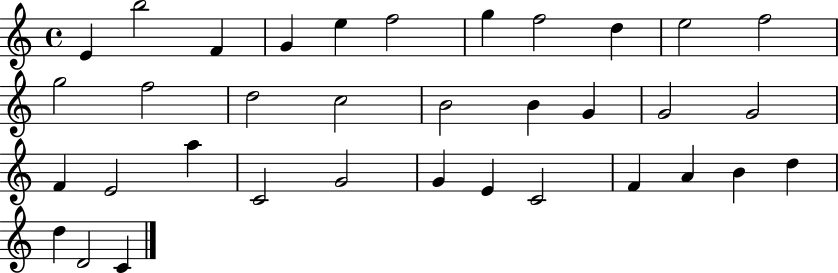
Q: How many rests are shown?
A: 0